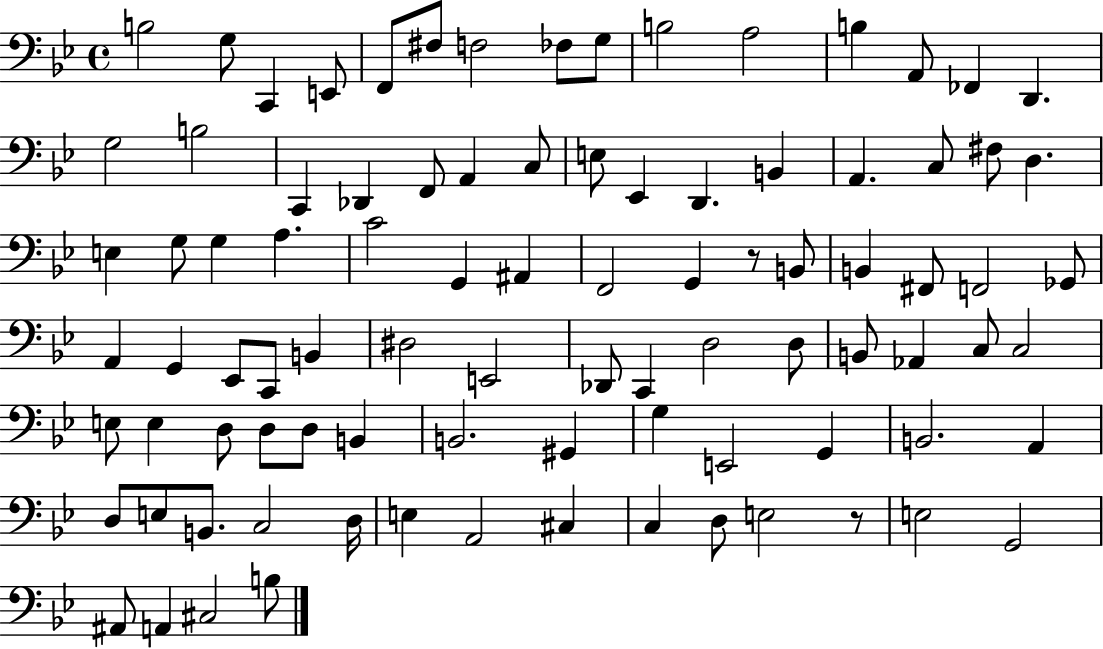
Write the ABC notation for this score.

X:1
T:
M:C
L:1/8
K:Bb clef=bass
=B,4 G, C,,2 =E,, | F,, ^F, =F,4 _F, G, | =B,4 A,4 | =B,2 A,, _F,,2 D,,3 |
G,4 =B,4 | C,,2 _D,,2 F,, A,,2 C, | =E, _E,,2 D,,3 =B,,2 | A,,3 C, ^F, D,3 |
=E,2 G, G,2 A,3 | C4 G,,2 ^A,,2 | F,,4 G,,2 z =B,, | =B,,2 ^F,, =F,,4 _G,, |
A,,2 G,,2 E,, C,, =B,,2 | ^D,4 =E,,4 | _D,, C,,2 =D,4 =D, | =B,, _A,,2 C, C,4 |
=E, =E,2 D, D, D, =B,,2 | =B,,6 ^G,,2 | G,2 =E,,4 G,,2 | =B,,6 A,,2 |
D, =E, =B,,3/2 C,4 D,/2 | =E,2 A,,4 ^C,2 | C,2 D, =E,4 z | =E,4 G,,4 |
^A,, =A,,2 ^C,4 =B, |]